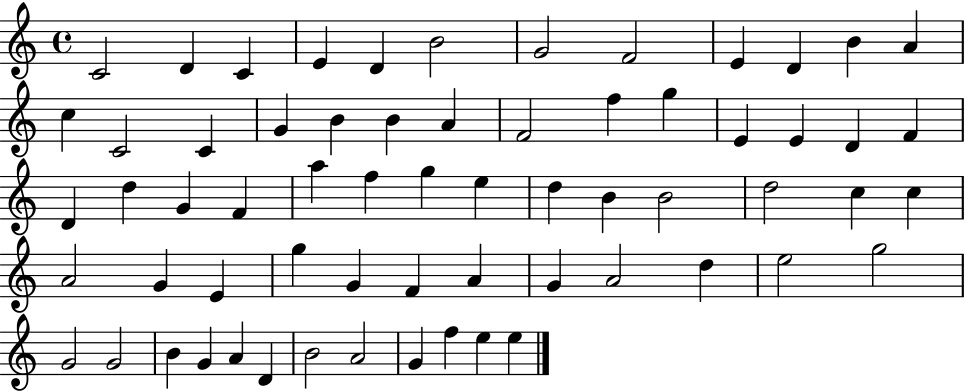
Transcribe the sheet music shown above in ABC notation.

X:1
T:
M:C
L:1/8
K:C
C4 D2 C2 | E2 D2 B4 | G4 F4 | E2 D2 B2 A2 |
c2 C4 C2 | G2 B2 B2 A2 | F4 f2 g2 | E2 E2 D2 F2 |
D2 d2 G2 F2 | a2 f2 g2 e2 | d2 B2 B4 | d4 c2 c2 |
A4 G2 E2 | g2 G2 F2 A2 | G2 A4 d2 | e4 g4 |
G4 G4 | B2 G2 A2 D2 | B4 A4 | G2 f2 e2 e2 |]